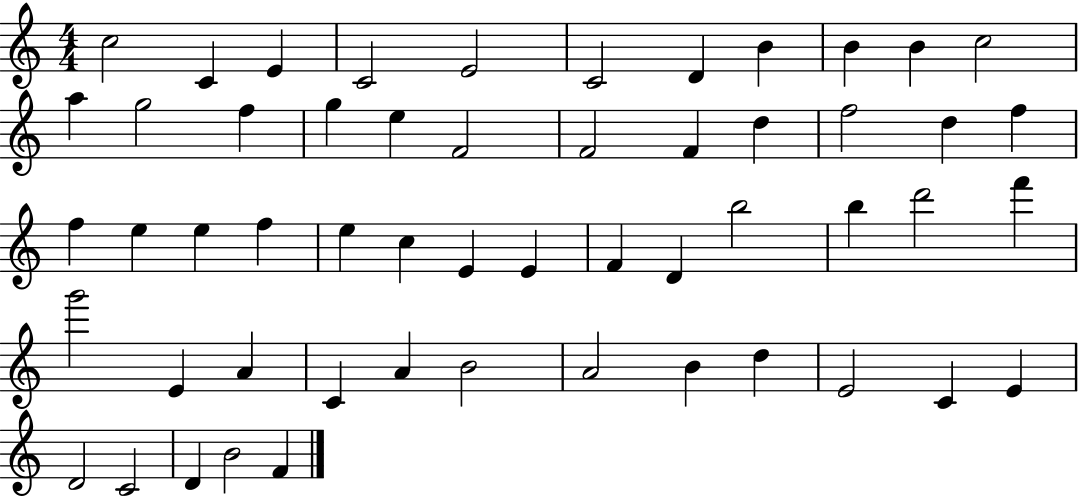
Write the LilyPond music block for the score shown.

{
  \clef treble
  \numericTimeSignature
  \time 4/4
  \key c \major
  c''2 c'4 e'4 | c'2 e'2 | c'2 d'4 b'4 | b'4 b'4 c''2 | \break a''4 g''2 f''4 | g''4 e''4 f'2 | f'2 f'4 d''4 | f''2 d''4 f''4 | \break f''4 e''4 e''4 f''4 | e''4 c''4 e'4 e'4 | f'4 d'4 b''2 | b''4 d'''2 f'''4 | \break g'''2 e'4 a'4 | c'4 a'4 b'2 | a'2 b'4 d''4 | e'2 c'4 e'4 | \break d'2 c'2 | d'4 b'2 f'4 | \bar "|."
}